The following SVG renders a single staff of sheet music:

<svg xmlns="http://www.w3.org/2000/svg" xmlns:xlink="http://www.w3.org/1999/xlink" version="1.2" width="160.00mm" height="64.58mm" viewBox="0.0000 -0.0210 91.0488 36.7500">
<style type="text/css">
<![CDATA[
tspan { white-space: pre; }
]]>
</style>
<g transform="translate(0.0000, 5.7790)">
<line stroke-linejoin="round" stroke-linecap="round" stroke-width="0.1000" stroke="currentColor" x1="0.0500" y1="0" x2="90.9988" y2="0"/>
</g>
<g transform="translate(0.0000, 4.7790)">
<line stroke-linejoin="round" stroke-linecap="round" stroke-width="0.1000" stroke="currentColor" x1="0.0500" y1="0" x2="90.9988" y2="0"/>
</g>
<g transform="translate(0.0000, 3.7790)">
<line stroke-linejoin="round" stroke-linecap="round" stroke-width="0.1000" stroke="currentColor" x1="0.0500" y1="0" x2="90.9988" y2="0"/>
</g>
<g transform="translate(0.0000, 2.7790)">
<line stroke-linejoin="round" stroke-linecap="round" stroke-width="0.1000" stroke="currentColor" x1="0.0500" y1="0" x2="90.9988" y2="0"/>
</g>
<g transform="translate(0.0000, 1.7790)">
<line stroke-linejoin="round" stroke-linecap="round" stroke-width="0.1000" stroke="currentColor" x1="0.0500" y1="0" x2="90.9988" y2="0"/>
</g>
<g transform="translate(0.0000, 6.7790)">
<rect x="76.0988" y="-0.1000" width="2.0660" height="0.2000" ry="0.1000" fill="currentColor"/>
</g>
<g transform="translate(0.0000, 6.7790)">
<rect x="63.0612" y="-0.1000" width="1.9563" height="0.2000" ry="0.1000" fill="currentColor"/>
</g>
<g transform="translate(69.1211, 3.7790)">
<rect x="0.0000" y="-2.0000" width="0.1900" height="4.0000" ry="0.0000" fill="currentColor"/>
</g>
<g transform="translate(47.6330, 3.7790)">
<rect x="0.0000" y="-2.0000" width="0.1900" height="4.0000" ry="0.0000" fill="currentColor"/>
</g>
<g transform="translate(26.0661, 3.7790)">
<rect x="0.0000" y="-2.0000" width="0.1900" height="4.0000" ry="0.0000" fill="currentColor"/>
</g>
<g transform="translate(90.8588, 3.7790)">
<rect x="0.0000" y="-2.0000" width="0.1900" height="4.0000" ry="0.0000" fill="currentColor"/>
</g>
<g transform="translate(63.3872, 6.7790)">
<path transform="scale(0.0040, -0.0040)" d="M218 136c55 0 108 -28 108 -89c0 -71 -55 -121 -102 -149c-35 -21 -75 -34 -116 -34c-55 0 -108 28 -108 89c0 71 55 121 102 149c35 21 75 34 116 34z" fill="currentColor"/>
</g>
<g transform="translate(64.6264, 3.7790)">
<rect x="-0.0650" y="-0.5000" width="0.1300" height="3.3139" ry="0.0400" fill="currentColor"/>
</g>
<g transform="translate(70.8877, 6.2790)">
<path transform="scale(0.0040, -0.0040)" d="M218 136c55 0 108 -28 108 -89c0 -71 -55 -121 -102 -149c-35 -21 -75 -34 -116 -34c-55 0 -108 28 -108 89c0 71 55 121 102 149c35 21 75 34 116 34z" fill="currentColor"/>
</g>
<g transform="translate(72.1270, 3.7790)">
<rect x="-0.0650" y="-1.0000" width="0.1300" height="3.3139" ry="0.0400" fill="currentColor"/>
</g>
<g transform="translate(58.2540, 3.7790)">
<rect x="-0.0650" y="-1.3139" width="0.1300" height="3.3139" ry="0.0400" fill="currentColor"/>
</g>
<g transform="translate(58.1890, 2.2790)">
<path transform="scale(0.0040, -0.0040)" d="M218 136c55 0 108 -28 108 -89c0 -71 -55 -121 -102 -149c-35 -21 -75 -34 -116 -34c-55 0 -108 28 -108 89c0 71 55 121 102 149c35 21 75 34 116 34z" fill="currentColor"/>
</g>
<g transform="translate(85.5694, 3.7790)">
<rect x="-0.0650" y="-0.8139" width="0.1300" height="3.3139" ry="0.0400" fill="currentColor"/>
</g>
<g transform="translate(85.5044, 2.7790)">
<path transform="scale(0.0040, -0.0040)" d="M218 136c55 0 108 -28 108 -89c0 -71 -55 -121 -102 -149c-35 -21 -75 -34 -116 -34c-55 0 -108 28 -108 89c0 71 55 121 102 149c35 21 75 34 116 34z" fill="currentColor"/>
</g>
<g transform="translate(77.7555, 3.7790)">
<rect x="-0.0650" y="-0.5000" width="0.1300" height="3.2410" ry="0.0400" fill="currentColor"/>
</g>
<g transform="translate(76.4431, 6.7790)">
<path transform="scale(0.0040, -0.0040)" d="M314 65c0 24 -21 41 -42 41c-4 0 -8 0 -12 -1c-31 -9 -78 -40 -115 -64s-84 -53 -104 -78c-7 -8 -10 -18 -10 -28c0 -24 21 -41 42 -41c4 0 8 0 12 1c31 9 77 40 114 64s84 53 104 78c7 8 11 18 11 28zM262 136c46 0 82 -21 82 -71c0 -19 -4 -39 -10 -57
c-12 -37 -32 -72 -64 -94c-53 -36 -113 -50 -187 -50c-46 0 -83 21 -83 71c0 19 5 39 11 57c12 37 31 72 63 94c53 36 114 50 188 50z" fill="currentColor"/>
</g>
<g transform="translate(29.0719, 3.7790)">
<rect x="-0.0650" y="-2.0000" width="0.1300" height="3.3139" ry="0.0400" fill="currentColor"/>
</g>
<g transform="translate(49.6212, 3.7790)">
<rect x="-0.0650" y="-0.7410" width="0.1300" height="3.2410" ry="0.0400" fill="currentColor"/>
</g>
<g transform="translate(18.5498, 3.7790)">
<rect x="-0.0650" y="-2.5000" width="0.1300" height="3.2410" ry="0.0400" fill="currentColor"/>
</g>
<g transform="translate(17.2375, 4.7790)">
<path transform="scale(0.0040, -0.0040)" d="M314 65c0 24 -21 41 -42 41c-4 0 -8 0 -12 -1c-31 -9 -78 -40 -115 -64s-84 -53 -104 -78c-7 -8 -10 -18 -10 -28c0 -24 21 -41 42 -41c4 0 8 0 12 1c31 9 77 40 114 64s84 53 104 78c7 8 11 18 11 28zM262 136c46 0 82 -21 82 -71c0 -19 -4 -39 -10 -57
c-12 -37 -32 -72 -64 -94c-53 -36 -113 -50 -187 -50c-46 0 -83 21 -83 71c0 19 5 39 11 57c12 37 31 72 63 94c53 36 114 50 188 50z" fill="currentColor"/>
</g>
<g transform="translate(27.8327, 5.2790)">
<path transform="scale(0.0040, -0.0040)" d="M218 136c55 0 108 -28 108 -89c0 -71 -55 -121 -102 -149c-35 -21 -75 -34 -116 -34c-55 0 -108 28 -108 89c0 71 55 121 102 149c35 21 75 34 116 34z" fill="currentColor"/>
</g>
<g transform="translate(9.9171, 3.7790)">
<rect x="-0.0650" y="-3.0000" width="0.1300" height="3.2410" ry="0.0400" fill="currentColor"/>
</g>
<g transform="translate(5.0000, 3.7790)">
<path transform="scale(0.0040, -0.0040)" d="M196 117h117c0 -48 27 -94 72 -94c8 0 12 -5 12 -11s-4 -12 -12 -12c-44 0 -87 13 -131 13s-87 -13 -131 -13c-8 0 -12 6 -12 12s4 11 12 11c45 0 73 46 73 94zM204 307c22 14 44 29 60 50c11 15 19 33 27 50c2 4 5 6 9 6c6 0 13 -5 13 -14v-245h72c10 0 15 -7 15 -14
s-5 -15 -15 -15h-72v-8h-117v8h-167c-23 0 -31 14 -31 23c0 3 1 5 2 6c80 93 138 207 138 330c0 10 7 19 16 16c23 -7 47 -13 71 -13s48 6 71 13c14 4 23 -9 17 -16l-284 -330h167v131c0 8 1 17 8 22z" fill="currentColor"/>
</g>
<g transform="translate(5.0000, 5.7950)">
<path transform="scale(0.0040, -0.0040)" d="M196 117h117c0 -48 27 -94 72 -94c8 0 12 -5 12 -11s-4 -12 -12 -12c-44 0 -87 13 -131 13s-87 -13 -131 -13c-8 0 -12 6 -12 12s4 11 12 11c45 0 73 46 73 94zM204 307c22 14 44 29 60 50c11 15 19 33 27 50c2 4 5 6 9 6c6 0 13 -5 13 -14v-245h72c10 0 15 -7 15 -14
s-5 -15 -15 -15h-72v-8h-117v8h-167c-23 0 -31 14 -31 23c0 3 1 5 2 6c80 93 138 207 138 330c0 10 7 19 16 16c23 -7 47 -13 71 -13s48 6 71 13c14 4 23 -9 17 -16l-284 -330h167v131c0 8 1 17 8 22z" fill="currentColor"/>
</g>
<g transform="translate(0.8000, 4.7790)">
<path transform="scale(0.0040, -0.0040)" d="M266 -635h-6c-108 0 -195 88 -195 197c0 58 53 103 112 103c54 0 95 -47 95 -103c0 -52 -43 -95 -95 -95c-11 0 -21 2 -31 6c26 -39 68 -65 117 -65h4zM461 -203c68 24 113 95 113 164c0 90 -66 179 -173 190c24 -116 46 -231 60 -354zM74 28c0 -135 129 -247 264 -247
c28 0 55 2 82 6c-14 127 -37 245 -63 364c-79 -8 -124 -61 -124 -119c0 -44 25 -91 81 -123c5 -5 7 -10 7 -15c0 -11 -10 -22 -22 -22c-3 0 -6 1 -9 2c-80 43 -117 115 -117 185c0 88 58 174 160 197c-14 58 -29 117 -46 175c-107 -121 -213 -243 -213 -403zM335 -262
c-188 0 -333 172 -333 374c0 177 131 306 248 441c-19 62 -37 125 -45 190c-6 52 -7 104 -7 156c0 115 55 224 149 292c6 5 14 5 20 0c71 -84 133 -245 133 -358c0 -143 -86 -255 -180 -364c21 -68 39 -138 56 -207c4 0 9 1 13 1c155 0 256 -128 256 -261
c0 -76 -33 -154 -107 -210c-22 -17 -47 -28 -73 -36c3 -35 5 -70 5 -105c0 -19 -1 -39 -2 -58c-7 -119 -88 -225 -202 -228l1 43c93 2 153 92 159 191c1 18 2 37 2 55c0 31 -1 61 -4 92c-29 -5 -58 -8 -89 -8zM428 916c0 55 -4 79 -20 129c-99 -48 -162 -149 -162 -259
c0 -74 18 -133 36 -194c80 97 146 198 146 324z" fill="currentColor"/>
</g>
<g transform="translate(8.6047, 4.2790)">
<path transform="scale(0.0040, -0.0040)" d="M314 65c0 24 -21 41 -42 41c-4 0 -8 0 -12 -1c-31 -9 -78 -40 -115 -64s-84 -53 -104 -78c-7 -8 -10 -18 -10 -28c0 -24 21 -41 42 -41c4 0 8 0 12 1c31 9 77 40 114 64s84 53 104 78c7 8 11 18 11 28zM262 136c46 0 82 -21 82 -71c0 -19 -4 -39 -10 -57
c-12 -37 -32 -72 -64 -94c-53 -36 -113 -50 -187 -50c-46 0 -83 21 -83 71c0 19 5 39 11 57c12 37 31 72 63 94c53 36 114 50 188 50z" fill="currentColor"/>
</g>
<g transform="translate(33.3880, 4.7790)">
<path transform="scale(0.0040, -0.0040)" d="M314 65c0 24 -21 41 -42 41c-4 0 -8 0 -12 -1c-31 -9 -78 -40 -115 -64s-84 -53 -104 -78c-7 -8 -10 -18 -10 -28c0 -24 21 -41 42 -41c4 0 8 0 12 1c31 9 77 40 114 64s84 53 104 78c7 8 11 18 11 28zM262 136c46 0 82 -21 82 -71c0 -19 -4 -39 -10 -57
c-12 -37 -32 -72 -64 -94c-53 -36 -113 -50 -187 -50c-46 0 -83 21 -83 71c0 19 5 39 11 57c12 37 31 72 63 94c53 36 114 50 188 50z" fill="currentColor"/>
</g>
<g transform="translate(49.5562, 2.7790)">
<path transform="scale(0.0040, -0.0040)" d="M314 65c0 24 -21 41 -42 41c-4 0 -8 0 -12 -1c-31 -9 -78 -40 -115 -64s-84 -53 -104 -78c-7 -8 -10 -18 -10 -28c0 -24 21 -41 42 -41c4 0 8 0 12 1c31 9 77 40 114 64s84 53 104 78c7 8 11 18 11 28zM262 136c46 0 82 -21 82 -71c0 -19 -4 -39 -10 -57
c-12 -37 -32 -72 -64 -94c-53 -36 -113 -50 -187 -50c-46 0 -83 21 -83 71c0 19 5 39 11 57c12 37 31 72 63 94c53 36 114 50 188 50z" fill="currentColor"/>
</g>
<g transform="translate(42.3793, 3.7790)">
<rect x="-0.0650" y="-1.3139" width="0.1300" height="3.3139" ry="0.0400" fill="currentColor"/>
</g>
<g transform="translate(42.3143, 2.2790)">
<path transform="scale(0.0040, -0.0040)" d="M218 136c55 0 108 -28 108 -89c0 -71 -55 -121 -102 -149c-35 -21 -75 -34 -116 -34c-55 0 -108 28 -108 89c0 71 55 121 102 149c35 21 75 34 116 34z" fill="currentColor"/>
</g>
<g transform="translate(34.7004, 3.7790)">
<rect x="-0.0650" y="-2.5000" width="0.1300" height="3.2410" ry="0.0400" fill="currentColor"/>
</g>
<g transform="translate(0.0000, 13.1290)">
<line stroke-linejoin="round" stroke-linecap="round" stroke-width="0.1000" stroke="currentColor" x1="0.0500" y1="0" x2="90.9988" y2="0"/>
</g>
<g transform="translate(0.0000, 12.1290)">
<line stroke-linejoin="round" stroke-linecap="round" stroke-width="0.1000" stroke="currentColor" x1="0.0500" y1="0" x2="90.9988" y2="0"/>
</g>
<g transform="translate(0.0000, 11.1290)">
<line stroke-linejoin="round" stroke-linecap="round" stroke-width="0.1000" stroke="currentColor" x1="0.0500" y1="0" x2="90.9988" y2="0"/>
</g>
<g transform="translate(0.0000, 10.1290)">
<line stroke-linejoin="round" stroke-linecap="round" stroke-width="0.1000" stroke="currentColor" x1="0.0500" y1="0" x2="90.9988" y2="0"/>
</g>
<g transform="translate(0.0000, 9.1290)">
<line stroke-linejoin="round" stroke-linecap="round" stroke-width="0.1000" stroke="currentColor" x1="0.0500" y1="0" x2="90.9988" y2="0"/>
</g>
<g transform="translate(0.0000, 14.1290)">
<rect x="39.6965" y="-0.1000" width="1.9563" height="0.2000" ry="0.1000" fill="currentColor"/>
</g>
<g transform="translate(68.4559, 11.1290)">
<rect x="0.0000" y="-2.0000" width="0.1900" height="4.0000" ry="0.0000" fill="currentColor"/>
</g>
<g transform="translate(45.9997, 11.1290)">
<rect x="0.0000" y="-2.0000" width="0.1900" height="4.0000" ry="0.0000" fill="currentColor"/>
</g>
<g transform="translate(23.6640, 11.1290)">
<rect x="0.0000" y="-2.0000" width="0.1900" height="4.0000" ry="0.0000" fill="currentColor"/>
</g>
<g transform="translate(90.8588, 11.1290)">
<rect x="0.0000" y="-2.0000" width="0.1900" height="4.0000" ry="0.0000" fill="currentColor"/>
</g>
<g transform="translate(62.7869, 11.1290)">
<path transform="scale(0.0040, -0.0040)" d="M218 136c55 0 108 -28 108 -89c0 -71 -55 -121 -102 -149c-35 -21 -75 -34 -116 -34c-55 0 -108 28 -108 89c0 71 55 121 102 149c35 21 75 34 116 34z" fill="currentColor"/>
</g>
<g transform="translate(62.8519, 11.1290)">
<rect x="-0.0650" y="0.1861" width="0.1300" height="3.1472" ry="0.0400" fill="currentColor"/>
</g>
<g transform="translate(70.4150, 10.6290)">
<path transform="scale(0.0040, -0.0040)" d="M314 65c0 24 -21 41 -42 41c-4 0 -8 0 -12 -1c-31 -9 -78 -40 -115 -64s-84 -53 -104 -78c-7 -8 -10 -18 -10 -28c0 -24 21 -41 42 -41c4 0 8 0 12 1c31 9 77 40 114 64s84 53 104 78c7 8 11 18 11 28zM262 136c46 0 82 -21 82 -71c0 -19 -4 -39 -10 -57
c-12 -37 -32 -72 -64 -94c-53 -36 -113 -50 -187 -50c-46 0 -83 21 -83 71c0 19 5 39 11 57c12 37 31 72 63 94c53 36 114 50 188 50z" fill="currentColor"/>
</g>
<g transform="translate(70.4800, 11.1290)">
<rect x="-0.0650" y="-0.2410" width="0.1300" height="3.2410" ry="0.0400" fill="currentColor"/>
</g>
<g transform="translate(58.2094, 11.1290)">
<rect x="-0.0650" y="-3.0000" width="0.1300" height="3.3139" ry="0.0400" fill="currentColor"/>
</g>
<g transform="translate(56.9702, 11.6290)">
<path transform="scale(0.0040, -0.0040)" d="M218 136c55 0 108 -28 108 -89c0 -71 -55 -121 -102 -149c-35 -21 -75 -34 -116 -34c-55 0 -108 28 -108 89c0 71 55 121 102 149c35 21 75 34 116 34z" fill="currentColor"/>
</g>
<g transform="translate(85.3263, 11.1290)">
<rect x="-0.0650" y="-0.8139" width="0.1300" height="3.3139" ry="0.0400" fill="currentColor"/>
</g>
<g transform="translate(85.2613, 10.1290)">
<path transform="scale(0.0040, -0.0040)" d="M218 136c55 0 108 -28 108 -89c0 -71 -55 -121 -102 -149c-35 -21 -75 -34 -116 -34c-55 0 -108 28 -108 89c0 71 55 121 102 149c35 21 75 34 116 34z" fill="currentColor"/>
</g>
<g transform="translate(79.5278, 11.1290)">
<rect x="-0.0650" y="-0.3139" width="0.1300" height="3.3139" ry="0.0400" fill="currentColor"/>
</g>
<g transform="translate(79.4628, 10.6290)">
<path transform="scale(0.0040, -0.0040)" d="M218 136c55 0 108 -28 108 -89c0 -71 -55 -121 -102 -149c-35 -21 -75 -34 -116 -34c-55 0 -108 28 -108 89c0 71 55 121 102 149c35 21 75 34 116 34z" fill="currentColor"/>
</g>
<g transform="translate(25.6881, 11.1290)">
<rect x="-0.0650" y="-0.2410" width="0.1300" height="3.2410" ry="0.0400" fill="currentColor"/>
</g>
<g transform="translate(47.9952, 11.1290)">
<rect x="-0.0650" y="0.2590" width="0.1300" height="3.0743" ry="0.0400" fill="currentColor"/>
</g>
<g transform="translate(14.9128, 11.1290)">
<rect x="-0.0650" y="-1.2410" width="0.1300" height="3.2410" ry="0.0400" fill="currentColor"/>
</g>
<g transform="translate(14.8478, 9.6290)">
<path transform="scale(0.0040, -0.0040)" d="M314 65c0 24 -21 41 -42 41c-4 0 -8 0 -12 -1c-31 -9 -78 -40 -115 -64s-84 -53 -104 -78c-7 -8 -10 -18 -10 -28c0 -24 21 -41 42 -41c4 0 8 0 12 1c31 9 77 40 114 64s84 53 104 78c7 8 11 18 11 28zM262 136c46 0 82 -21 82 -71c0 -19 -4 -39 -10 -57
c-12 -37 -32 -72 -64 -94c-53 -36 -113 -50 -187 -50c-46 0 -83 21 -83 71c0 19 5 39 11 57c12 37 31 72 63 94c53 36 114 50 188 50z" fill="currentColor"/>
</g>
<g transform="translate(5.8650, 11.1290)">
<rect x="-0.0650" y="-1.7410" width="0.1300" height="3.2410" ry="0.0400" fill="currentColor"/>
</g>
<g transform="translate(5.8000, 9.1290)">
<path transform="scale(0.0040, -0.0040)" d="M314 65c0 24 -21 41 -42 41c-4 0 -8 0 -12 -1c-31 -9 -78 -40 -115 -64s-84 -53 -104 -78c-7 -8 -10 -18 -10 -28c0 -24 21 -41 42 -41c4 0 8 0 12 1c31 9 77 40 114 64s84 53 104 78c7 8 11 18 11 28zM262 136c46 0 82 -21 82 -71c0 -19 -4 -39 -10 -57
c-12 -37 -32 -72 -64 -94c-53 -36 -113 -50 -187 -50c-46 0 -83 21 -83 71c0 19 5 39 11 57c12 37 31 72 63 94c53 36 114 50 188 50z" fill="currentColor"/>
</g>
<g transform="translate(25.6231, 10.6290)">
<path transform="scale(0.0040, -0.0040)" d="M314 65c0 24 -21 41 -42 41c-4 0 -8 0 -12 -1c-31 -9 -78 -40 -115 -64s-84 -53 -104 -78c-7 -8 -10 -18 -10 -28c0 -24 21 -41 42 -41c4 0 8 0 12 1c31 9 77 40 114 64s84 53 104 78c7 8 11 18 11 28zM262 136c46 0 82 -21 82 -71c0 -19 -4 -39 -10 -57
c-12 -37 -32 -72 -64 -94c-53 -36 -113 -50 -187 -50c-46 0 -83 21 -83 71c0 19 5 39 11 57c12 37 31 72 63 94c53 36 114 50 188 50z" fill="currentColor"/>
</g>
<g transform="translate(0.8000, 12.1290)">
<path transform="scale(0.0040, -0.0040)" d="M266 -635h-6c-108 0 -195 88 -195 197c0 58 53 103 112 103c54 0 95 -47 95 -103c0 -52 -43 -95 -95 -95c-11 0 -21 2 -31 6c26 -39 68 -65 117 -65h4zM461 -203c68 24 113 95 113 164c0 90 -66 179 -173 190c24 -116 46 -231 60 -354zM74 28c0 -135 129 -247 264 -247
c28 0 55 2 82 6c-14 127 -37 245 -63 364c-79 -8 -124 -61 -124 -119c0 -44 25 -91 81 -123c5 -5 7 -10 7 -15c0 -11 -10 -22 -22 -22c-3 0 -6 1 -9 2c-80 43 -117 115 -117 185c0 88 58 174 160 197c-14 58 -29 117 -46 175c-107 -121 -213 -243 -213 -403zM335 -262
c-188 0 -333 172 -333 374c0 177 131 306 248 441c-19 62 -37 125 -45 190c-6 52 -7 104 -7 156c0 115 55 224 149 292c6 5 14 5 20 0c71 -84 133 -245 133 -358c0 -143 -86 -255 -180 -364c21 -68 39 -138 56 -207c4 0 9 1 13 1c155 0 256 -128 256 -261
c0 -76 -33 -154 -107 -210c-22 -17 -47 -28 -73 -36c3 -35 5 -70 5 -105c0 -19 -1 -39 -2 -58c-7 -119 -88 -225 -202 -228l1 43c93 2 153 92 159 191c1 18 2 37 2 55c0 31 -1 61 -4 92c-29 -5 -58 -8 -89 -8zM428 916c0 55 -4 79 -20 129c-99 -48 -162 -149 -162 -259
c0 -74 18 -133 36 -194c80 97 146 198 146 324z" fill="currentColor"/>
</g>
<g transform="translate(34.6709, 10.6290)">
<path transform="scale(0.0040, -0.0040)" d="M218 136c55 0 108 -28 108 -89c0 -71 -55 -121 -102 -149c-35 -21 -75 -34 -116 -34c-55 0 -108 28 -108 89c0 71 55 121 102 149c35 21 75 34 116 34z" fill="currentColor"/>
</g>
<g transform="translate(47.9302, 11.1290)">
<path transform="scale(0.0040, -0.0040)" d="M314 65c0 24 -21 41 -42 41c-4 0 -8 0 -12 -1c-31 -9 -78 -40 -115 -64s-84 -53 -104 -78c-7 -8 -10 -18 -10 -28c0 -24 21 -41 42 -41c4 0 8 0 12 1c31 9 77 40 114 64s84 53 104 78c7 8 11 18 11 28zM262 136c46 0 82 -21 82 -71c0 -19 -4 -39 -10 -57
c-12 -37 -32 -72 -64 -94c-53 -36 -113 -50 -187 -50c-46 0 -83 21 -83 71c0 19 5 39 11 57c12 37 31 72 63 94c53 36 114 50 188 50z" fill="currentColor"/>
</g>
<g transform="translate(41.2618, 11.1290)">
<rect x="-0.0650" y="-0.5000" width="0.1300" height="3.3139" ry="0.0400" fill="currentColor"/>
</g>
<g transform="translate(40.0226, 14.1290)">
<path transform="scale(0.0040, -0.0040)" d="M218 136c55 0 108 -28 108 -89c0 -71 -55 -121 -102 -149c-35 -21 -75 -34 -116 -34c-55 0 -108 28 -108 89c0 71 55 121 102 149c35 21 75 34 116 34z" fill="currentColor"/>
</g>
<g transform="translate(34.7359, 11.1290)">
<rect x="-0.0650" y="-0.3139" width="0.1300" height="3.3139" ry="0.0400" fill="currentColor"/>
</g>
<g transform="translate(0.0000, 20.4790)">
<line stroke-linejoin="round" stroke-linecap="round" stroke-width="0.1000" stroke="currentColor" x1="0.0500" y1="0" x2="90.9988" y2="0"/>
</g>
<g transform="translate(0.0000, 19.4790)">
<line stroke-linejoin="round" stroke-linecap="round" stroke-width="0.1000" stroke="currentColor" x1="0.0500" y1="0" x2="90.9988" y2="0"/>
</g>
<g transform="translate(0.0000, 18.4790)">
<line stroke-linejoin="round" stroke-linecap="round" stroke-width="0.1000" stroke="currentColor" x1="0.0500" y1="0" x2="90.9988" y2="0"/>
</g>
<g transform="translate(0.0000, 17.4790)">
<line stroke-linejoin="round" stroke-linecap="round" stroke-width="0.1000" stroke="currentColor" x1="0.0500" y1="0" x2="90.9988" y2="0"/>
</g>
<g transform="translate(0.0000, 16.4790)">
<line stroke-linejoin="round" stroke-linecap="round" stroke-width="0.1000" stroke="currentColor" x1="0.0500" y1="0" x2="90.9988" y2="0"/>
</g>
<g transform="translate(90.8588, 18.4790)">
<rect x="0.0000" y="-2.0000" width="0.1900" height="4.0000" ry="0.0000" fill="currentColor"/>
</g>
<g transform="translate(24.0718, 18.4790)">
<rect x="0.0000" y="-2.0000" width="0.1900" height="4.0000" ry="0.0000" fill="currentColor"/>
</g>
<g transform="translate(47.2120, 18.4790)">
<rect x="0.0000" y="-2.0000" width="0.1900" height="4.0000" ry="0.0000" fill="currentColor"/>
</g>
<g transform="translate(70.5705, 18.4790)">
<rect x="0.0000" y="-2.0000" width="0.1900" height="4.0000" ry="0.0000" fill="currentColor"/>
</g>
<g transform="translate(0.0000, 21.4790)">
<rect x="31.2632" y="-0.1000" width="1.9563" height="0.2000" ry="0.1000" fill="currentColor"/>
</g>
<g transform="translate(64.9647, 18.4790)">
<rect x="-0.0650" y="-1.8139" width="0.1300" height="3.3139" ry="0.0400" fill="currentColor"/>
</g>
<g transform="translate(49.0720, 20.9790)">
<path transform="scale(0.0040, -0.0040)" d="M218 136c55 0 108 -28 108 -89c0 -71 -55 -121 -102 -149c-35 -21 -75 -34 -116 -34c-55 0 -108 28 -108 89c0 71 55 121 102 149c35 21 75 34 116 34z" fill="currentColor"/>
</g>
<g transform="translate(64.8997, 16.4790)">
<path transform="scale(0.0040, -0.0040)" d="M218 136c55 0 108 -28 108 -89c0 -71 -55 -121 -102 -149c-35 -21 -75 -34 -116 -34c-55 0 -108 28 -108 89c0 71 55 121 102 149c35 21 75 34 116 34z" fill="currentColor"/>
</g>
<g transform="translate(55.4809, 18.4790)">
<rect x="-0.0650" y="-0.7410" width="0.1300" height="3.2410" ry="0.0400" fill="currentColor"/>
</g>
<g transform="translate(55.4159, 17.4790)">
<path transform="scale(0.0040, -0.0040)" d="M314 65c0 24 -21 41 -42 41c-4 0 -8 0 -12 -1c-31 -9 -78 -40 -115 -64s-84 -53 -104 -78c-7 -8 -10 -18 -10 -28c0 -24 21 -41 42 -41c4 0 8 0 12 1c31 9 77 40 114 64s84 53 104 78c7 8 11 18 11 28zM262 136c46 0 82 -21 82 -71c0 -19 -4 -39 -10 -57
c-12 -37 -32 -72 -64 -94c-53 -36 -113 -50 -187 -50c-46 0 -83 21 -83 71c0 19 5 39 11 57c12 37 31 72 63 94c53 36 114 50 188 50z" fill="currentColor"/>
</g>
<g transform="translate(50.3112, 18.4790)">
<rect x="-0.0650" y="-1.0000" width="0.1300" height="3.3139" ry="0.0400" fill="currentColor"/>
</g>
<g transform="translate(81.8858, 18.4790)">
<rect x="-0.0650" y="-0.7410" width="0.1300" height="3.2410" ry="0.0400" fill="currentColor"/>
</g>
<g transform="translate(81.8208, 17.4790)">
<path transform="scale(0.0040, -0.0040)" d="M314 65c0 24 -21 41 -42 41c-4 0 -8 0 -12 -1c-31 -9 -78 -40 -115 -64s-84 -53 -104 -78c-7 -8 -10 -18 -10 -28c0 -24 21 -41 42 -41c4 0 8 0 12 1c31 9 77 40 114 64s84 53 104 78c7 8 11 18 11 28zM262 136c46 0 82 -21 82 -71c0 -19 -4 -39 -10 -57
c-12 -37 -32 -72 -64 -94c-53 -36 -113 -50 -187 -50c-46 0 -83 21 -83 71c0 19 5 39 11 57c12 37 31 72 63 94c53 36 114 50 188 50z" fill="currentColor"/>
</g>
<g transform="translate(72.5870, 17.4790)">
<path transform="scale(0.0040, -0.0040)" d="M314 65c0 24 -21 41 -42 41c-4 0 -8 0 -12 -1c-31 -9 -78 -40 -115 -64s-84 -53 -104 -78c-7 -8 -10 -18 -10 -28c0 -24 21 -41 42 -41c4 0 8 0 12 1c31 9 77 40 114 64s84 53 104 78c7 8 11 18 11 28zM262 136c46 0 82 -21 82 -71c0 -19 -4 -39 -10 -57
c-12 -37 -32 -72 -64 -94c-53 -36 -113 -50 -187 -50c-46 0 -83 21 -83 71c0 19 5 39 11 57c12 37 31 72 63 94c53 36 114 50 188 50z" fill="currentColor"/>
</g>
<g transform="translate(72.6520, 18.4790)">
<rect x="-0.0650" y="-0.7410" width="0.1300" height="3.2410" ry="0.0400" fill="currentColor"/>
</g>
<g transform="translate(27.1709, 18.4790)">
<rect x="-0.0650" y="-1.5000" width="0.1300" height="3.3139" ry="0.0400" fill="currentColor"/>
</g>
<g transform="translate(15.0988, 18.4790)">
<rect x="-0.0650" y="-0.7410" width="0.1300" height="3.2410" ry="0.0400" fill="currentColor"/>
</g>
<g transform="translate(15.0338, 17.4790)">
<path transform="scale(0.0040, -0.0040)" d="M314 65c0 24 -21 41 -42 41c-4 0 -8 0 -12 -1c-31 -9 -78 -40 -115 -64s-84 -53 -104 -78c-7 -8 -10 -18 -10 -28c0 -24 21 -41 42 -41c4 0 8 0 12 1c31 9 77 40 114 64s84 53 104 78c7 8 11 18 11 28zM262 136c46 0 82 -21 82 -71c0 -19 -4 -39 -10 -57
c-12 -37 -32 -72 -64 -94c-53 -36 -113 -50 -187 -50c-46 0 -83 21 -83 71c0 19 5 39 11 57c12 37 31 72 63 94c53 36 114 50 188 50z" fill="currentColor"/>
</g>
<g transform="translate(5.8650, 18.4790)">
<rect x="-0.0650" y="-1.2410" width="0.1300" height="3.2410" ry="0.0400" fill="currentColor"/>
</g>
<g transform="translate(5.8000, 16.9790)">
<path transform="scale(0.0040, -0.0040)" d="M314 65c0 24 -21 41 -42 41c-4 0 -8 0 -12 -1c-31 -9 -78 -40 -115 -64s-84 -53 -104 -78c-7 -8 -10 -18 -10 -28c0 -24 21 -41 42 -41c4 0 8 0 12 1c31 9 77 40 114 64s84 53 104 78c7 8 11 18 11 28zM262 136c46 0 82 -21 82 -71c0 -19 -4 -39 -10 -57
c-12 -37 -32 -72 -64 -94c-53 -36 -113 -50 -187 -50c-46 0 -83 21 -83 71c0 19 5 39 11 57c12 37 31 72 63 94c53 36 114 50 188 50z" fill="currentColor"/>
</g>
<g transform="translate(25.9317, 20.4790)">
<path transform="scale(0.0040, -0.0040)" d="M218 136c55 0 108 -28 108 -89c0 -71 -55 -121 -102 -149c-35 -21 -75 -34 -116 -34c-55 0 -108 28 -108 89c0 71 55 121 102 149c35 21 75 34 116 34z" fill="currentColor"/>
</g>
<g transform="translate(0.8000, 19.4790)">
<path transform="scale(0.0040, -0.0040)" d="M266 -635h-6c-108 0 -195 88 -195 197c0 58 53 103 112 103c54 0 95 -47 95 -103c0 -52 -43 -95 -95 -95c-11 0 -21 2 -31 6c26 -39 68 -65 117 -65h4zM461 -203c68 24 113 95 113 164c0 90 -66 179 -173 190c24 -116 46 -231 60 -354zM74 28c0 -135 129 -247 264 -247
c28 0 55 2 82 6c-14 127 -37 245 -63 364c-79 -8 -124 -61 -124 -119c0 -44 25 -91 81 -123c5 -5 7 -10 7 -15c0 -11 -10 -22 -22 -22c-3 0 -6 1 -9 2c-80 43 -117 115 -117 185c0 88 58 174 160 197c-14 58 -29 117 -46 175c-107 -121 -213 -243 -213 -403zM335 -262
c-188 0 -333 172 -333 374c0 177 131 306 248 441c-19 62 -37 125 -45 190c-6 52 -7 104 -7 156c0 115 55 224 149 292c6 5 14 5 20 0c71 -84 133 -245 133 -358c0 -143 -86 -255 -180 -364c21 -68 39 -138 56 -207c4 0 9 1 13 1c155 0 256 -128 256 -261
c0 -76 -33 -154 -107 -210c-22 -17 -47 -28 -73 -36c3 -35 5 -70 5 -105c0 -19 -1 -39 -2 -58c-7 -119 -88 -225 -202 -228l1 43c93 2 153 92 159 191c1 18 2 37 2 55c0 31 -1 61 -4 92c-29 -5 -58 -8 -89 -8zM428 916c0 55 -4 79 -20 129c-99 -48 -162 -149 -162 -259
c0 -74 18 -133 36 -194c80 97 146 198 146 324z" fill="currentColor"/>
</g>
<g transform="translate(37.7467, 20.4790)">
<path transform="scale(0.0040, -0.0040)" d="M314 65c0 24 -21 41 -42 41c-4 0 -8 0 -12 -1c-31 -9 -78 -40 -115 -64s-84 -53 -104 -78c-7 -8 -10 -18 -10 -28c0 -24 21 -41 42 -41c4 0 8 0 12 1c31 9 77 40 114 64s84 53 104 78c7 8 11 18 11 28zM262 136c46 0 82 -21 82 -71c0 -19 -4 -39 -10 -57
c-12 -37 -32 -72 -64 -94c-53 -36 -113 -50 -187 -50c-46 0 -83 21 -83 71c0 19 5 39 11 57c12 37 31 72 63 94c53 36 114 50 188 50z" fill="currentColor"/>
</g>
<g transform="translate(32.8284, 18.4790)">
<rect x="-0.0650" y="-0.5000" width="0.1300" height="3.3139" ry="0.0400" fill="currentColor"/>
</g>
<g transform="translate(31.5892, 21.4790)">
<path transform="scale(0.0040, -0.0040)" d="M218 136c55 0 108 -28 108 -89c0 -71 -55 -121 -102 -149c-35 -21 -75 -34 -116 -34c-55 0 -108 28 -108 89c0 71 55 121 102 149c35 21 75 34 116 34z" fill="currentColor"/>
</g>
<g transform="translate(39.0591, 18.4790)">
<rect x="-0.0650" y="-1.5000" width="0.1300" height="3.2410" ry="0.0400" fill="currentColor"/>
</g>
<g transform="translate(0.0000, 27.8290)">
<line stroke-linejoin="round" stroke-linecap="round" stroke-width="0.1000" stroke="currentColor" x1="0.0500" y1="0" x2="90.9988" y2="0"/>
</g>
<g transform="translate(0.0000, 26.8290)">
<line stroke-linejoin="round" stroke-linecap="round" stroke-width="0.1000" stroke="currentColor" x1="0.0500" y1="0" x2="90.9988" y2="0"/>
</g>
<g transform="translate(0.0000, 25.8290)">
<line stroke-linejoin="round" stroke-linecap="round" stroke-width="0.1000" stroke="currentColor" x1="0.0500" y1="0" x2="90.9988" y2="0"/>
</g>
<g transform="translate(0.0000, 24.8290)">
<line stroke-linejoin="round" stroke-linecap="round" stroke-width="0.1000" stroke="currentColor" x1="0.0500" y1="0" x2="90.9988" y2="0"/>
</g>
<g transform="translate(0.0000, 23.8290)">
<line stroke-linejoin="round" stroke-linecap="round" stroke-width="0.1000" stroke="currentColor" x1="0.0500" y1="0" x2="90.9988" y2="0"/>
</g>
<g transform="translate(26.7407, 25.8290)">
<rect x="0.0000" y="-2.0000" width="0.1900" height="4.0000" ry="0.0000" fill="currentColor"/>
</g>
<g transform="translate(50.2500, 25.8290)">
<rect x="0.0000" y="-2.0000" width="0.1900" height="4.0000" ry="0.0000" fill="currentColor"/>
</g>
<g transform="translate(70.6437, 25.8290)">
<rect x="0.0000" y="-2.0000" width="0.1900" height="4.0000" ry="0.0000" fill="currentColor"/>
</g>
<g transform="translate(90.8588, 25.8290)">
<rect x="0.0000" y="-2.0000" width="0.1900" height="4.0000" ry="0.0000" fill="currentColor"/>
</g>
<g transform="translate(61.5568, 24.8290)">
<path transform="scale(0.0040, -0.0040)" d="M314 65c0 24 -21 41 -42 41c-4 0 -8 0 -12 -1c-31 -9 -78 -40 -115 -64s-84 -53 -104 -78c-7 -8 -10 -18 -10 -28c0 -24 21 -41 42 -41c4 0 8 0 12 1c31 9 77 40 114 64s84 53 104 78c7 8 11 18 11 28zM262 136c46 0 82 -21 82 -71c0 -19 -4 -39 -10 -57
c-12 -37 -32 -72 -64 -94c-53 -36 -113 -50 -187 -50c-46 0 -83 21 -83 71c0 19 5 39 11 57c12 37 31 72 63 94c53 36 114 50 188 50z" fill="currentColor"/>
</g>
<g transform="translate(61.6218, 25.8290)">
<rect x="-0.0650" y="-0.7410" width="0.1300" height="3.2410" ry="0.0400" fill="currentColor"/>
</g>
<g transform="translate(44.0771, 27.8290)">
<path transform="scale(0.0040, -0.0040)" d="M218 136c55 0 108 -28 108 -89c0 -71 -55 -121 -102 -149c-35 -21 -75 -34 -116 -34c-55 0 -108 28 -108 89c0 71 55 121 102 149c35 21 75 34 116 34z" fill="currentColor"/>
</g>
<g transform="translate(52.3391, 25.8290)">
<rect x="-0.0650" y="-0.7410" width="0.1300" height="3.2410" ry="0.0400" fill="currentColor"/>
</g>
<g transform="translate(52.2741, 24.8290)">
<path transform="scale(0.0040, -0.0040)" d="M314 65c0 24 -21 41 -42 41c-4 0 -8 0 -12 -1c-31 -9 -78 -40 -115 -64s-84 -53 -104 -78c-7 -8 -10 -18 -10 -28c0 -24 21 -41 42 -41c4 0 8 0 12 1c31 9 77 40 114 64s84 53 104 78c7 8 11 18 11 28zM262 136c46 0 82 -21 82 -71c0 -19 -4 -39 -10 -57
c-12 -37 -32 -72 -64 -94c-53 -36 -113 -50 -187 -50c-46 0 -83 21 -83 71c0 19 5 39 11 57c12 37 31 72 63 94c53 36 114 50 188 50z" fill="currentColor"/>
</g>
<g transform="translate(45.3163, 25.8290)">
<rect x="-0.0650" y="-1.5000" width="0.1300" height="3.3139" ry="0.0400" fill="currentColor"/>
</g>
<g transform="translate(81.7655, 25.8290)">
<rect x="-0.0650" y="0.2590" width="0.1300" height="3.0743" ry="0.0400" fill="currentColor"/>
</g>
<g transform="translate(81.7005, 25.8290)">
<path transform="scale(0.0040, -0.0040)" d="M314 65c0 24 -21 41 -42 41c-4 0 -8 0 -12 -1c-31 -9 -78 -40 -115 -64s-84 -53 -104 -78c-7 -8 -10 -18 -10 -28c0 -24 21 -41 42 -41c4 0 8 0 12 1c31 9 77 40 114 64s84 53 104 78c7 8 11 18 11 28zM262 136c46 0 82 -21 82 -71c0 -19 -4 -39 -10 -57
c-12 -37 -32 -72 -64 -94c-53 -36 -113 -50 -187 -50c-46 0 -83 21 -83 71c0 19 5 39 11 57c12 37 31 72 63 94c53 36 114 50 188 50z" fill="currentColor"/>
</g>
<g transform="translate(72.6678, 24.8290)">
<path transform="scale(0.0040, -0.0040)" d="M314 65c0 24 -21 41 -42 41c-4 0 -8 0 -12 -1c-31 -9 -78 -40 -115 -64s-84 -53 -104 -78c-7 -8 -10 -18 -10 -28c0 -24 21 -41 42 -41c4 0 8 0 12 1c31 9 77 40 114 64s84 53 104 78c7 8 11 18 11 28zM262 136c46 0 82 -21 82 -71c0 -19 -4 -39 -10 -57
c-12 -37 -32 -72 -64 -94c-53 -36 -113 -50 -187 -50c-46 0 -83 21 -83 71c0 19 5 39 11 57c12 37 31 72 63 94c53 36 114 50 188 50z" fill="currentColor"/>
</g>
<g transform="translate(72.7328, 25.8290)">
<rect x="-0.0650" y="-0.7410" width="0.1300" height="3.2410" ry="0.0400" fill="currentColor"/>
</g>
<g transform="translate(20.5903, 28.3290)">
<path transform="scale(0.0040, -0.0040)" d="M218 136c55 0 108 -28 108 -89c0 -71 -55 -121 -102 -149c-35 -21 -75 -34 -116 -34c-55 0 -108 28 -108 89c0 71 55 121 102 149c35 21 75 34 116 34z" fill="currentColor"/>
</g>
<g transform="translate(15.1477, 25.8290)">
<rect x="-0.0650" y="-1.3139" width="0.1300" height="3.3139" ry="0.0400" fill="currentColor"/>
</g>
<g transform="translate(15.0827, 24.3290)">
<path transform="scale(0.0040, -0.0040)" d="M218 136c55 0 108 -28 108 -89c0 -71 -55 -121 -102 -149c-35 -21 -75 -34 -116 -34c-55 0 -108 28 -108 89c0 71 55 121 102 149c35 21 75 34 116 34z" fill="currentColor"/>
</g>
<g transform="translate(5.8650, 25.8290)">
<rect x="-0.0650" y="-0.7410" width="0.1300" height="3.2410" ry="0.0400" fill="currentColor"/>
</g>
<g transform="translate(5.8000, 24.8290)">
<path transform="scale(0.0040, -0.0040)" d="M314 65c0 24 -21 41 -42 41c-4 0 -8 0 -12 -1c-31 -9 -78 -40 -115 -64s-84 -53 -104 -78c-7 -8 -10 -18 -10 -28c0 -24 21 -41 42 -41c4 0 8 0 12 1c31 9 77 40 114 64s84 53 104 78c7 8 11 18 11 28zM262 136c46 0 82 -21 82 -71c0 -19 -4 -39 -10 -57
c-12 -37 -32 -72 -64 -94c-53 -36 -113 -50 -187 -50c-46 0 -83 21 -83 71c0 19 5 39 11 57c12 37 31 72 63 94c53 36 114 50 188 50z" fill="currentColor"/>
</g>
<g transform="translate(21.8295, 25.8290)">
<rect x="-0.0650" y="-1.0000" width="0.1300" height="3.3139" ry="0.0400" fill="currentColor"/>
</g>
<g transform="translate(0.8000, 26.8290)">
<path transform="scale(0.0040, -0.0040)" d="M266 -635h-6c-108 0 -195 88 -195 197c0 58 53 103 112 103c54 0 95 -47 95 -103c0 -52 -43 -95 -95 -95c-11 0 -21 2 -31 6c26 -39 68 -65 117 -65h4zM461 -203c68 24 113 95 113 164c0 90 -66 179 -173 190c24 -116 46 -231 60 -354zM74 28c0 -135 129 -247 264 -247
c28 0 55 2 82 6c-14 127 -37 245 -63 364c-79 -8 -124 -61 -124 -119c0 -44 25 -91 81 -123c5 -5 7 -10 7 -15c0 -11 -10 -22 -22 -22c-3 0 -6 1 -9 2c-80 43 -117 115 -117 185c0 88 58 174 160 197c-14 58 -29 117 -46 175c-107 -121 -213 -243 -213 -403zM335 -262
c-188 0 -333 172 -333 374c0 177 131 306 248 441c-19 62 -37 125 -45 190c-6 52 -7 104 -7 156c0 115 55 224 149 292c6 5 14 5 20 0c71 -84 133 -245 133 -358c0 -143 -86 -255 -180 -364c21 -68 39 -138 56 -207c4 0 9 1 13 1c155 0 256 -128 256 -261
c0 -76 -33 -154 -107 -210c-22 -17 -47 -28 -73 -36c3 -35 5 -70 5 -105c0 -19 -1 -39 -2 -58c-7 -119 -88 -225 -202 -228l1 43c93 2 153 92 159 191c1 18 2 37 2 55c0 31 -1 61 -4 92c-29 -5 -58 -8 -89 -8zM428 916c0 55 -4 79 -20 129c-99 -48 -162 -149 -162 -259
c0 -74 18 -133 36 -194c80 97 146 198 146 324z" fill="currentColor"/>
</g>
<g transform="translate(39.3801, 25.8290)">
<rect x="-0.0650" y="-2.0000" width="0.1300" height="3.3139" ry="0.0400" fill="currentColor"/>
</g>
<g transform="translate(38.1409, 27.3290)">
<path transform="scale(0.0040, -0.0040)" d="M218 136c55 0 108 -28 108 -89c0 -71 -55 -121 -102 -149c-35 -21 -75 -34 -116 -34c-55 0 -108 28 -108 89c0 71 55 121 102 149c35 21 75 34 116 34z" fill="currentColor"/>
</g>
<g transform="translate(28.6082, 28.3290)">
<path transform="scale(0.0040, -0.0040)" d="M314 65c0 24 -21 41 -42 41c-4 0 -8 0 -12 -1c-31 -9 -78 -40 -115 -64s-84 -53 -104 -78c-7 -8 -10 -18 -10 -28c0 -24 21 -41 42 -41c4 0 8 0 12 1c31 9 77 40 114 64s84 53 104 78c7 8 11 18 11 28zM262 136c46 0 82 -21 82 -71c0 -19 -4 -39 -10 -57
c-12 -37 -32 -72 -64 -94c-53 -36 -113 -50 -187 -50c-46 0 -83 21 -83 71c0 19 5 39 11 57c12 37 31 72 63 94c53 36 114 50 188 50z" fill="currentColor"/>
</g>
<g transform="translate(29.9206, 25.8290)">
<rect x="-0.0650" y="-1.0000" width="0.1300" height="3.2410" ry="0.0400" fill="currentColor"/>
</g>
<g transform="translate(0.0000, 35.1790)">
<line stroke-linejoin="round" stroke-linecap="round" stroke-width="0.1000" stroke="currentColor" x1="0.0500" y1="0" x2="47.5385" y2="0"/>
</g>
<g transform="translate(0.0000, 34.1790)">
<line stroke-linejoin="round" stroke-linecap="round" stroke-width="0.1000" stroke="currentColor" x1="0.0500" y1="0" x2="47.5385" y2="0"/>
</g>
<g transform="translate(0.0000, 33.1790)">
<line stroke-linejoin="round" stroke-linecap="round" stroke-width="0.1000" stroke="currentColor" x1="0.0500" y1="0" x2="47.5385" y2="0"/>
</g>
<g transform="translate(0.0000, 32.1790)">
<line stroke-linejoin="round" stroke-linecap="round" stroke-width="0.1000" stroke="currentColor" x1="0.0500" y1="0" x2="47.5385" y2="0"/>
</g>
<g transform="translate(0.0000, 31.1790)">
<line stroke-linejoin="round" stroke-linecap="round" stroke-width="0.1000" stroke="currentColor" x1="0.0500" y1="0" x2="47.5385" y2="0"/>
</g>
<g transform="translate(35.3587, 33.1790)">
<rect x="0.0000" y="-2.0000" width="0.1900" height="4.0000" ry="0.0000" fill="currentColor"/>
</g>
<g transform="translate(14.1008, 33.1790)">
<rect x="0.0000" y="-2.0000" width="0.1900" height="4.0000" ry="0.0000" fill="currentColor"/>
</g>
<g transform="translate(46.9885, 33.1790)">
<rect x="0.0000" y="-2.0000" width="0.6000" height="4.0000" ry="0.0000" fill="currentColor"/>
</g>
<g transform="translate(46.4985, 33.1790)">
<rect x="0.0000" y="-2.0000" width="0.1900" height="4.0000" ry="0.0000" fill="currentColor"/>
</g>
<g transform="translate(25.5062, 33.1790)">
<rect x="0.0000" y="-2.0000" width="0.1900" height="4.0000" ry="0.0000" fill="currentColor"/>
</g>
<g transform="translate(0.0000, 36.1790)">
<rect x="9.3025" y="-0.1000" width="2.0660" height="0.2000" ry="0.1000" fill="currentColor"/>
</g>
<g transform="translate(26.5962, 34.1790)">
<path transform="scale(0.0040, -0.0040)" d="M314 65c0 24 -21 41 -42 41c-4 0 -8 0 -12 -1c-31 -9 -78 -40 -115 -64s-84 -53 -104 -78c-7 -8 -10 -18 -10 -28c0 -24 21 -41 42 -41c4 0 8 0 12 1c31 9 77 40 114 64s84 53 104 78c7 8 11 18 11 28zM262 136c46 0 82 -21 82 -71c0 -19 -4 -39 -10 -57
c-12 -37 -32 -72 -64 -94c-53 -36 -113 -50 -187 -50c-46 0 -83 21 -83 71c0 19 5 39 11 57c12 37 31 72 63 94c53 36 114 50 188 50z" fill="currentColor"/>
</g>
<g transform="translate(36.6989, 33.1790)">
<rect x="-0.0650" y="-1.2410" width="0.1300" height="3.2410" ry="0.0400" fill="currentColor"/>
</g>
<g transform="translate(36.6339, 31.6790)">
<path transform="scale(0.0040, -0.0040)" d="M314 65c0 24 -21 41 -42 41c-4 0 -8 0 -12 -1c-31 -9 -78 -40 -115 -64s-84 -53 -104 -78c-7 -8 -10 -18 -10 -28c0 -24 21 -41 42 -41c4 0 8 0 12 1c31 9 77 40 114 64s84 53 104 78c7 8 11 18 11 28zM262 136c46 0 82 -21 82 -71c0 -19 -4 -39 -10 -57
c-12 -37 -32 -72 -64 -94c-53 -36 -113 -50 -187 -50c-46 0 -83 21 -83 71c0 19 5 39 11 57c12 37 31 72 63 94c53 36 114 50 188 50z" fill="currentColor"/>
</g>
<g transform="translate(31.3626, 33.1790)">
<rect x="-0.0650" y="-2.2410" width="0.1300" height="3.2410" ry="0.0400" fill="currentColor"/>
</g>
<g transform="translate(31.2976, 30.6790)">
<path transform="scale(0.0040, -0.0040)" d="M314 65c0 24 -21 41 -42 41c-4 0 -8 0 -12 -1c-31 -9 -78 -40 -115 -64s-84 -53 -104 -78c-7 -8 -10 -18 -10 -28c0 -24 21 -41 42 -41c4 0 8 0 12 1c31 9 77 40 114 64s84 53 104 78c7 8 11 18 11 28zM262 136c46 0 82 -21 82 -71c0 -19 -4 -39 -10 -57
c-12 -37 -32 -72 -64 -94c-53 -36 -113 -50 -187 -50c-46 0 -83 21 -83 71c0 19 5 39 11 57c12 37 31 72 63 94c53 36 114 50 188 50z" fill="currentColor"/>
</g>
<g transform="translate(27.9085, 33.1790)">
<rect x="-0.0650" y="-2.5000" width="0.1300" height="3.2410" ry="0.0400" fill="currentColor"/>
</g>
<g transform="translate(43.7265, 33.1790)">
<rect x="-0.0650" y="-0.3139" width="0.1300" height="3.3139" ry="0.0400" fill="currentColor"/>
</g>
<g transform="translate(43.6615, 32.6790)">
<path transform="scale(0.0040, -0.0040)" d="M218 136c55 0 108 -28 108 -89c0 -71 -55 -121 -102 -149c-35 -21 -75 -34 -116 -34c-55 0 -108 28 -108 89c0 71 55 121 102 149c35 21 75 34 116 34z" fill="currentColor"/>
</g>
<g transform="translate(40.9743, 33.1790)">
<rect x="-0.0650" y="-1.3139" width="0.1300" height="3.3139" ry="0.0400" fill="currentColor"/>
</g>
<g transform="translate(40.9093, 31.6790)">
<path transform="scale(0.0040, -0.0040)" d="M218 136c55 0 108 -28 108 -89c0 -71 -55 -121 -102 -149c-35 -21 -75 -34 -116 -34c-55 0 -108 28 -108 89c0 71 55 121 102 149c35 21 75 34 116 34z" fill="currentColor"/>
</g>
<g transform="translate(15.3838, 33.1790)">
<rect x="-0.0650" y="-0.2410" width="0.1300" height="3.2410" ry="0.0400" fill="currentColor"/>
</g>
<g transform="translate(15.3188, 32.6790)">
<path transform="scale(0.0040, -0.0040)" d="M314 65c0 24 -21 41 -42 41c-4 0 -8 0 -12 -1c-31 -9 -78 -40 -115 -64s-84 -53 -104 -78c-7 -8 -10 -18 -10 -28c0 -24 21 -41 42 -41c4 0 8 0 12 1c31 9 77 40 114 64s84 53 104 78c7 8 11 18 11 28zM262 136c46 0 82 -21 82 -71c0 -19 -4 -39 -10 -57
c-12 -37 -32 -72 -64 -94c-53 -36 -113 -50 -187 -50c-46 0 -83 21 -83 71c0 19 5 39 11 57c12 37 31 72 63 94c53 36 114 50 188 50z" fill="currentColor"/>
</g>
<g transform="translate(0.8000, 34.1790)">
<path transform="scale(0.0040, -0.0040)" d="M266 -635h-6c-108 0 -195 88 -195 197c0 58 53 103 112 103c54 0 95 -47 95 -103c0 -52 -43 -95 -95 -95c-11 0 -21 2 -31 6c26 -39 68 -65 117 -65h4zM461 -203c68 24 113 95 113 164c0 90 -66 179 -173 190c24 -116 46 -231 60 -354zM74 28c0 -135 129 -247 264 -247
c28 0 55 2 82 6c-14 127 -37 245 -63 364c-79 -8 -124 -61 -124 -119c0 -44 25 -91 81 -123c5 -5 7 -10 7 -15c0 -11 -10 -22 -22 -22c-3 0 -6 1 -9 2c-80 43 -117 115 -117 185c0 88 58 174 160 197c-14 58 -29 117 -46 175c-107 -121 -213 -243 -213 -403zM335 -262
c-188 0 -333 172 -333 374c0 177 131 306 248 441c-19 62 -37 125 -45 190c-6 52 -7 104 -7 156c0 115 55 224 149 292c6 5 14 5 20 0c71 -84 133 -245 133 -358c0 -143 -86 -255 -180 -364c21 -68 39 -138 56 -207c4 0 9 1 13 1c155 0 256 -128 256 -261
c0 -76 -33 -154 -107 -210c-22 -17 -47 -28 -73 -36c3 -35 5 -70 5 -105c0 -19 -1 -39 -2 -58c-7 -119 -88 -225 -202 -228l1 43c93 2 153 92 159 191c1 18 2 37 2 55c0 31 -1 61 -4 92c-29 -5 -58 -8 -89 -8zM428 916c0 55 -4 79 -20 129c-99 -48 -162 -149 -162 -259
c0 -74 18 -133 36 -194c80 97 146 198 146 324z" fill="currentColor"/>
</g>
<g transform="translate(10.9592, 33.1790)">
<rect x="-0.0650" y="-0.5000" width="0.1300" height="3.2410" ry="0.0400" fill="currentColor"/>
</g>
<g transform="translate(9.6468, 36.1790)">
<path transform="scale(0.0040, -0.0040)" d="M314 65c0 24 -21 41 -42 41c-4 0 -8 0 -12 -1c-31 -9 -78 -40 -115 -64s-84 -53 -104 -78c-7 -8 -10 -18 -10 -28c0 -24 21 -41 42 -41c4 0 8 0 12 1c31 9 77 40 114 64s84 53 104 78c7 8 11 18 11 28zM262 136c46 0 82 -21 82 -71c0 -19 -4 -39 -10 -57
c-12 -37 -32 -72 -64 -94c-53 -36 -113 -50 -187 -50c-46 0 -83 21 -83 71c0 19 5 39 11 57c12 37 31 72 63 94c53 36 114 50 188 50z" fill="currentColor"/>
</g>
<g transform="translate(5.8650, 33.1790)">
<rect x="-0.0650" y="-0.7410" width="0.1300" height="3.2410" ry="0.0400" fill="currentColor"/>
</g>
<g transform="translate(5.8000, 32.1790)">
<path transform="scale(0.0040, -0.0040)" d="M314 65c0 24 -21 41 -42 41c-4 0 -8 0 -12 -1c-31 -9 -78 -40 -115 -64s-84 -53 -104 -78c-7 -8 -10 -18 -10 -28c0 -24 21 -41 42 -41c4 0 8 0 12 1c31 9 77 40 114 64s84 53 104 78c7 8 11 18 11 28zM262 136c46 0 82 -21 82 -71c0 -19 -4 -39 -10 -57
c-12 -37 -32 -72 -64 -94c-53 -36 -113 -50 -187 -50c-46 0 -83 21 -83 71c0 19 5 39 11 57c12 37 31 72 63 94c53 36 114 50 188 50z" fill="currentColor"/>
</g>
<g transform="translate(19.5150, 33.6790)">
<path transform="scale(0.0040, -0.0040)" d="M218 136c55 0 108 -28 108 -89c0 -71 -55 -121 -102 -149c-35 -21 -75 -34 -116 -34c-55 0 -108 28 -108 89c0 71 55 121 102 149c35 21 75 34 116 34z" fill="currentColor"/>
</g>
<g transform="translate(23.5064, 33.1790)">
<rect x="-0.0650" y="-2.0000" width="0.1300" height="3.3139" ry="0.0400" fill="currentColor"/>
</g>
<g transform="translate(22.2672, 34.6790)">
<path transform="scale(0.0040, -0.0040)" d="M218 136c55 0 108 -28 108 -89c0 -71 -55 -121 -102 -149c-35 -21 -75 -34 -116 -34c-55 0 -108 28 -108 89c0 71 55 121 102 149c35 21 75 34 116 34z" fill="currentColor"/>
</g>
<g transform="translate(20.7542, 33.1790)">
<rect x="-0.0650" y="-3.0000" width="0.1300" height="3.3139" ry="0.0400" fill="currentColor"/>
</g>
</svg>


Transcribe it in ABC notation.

X:1
T:
M:4/4
L:1/8
K:C
A4 G4 | F2 G4 e2 | d4 e2 C2 | D2 C4 d2 |
f4 e4 | c4 c2 C2 | B4 A2 B2 | c4 c2 d2 |
e4 d4 | E2 C2 E4 | D2 d4 f2 | d4 d4 |
d4 e2 D2 | D4 F2 E2 | d4 d4 | d4 B4 |
d4 C4 | c4 A2 F2 | G4 g4 | e4 e2 c2 |]